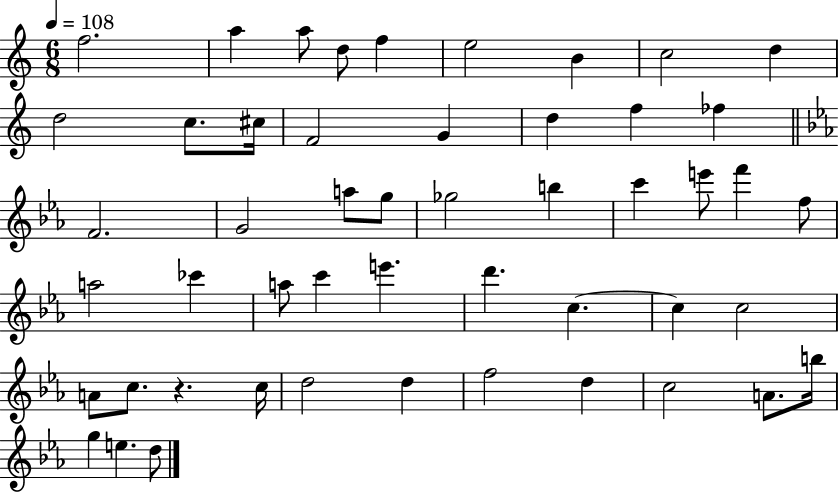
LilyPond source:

{
  \clef treble
  \numericTimeSignature
  \time 6/8
  \key c \major
  \tempo 4 = 108
  f''2. | a''4 a''8 d''8 f''4 | e''2 b'4 | c''2 d''4 | \break d''2 c''8. cis''16 | f'2 g'4 | d''4 f''4 fes''4 | \bar "||" \break \key ees \major f'2. | g'2 a''8 g''8 | ges''2 b''4 | c'''4 e'''8 f'''4 f''8 | \break a''2 ces'''4 | a''8 c'''4 e'''4. | d'''4. c''4.~ | c''4 c''2 | \break a'8 c''8. r4. c''16 | d''2 d''4 | f''2 d''4 | c''2 a'8. b''16 | \break g''4 e''4. d''8 | \bar "|."
}